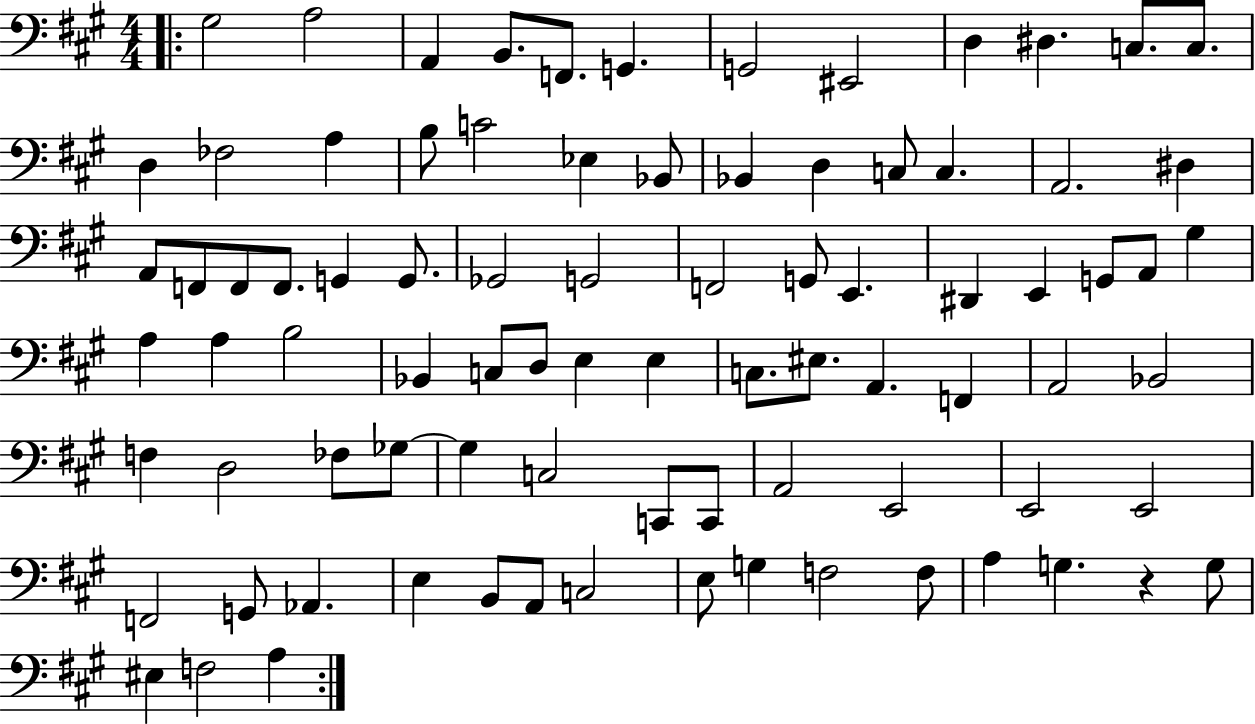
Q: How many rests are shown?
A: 1